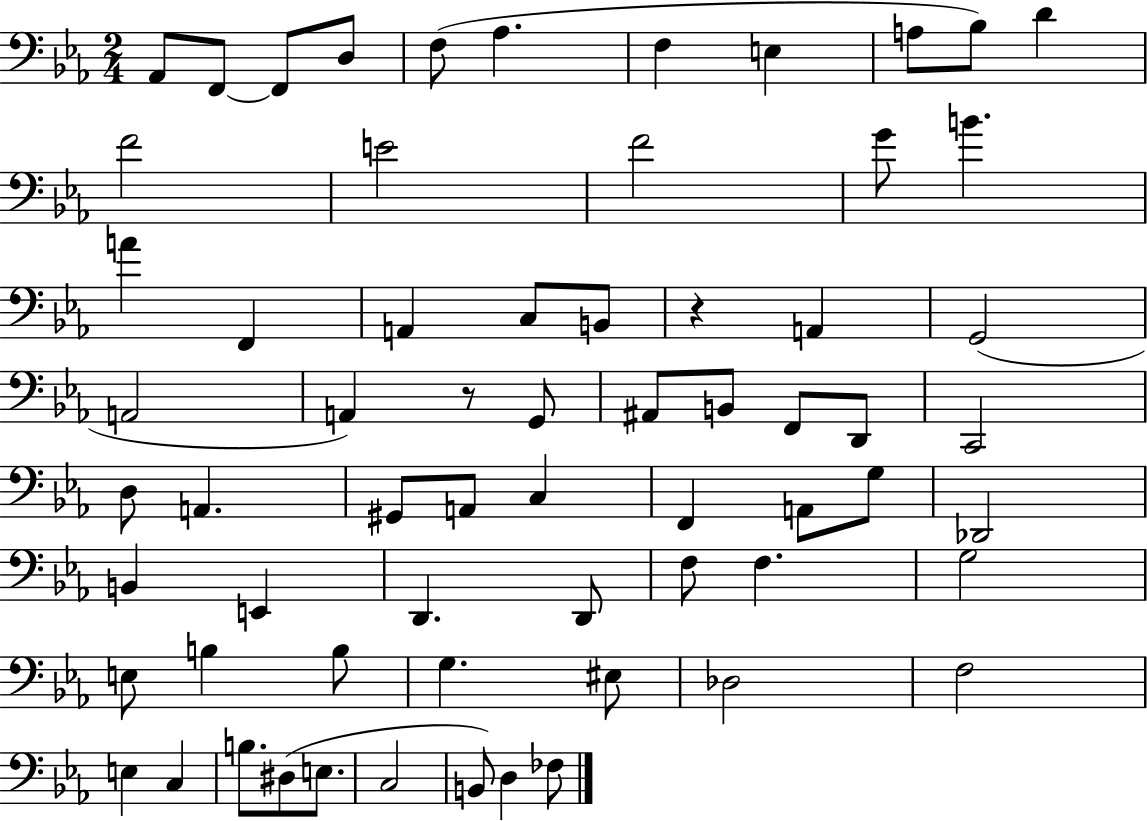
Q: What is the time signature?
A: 2/4